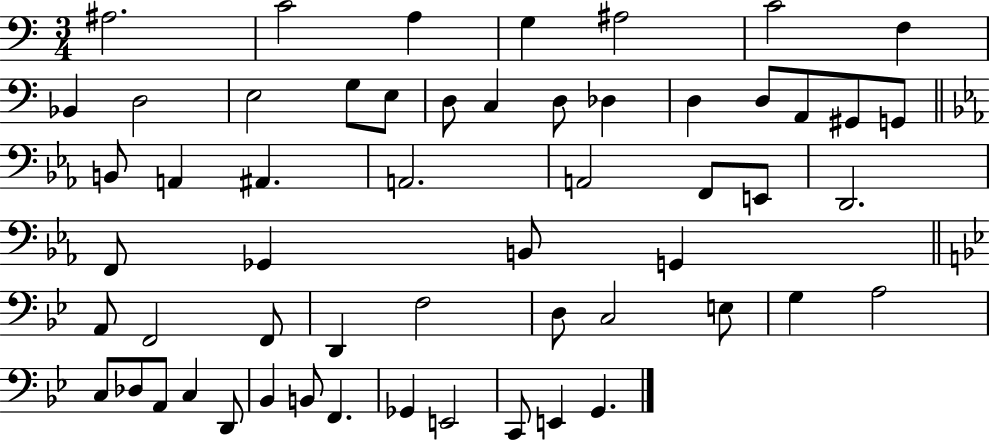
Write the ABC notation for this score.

X:1
T:
M:3/4
L:1/8
K:C clef=bass
^A,6 | C4 A,2 | G,2 ^A,4 | C4 F,2 |
_B,,2 D,4 | E,4 G, E, | D, C,2 D, _D,2 | D,2 D, A,, ^G,, =G,, ||
K:Cm clef=bass
=B,, =A,,2 ^A,,3 | =A,,6 | =A,,4 F,, =E,, | D,,6 |
F,, _G,,2 =B,, =G,,2 ||
K:Gm clef=bass
A,, F,,4 F,, | D,,2 F,4 | D, C,4 =E, | G,2 A,4 |
C, _D, A,, C,2 =D,, | B,,2 =B,, F,,3 | _G,,2 =E,,4 | C,, =E,,2 G,,3 |]